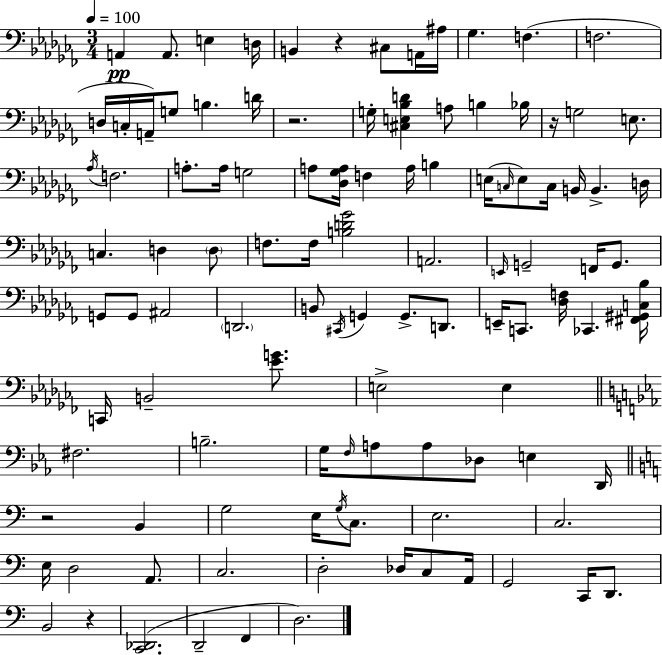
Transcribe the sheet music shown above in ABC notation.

X:1
T:
M:3/4
L:1/8
Q:1/4=100
K:Abm clef=bass
!pp!=A,,2 =A,,3/2 =E,2 =D,/2 | =B,,2 z2 ^C, =A,,/2 ^A,/2 | G,3 (=F,3 | =F,6 |
=D,/2 .=C,/2 !tenuto!=A,,/2) =G, =B,3 =D/2 | z6 | .=G,/2 [^C,=E,B,=D]2 =A, =B,2 _B,/2 | z/2 =G,4 =E,3/2 |
{/A,/2} =F,6 | .=A,3/2 =A,/2 =G,4 | =A, [D,G,=A,]/2 =F,2 =A,/2 =B,2 | (=E,/2 {=C,/2} =E,) =C,/2 =B,,/2 !accent!=B,,3 =D,/2 |
=C,3 =D,2 =D, | =F,3/2 =F,/2 [=B,=DG]4 | =A,,6 | {=E,,/2} !tenuto!=G,,4 =F,,/2 =G,,3/2 |
=G,, =G,, ^A,,4 | =D,,6 | =B,, {/^C,,/2} =G,,2 !accent!=G,,3/2 =D,,3/2 | !tenuto!=E,,/2 =C,,3/2 [D,=F,]/2 _C,,3 [^F,,^G,,=C,B,]/2 |
=C,,/2 !tenuto!=B,,4 [E=G]3/2 | !accent!=E,4 =E,2 ||
K:Eb clef=bass
^F,6 | !tenuto!=B,6 | G,/2 {F,/2} =A, =A, _D, =E,2 =D,,/2 ||
K:Am clef=bass
z4 B,,2 | G,4 E,/2 {/G,/2} C,3/2 | E,6 | C,6 |
E,/2 D,4 A,,3/2 | C,6 | .D,4 _D,/2 C, A,,/2 | G,,4 C,,/2 D,,3/2 |
B,,4 z2 | ([C,,_D,,]6 | !tenuto!D,,4 F,,2 | D,6) |]